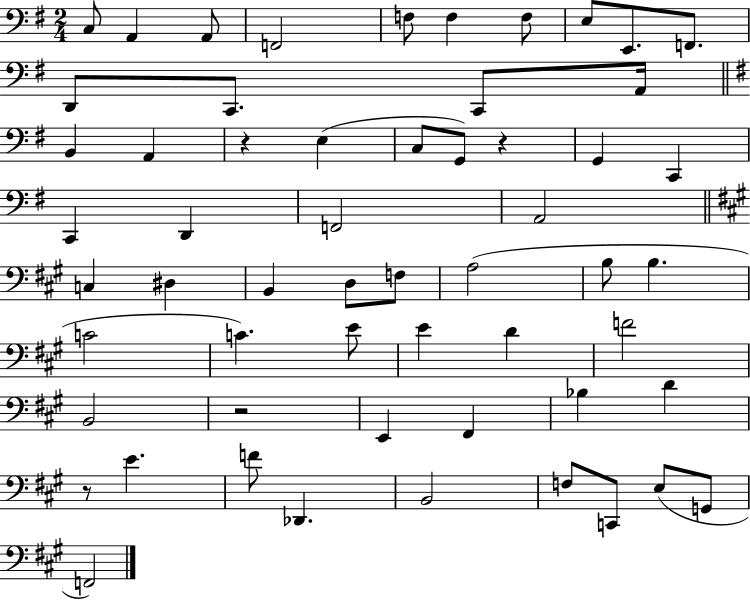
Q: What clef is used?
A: bass